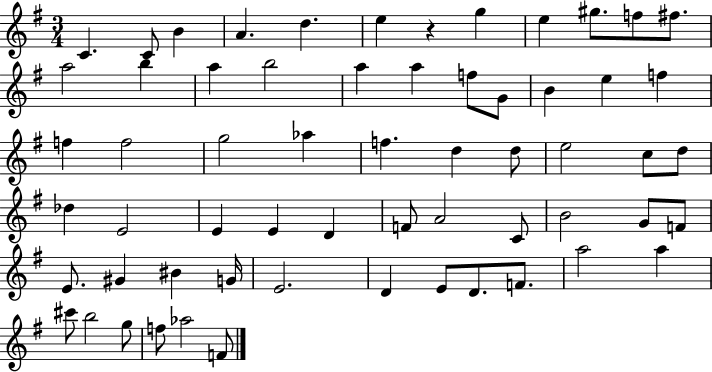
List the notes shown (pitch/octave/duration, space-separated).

C4/q. C4/e B4/q A4/q. D5/q. E5/q R/q G5/q E5/q G#5/e. F5/e F#5/e. A5/h B5/q A5/q B5/h A5/q A5/q F5/e G4/e B4/q E5/q F5/q F5/q F5/h G5/h Ab5/q F5/q. D5/q D5/e E5/h C5/e D5/e Db5/q E4/h E4/q E4/q D4/q F4/e A4/h C4/e B4/h G4/e F4/e E4/e. G#4/q B#4/q G4/s E4/h. D4/q E4/e D4/e. F4/e. A5/h A5/q C#6/e B5/h G5/e F5/e Ab5/h F4/e